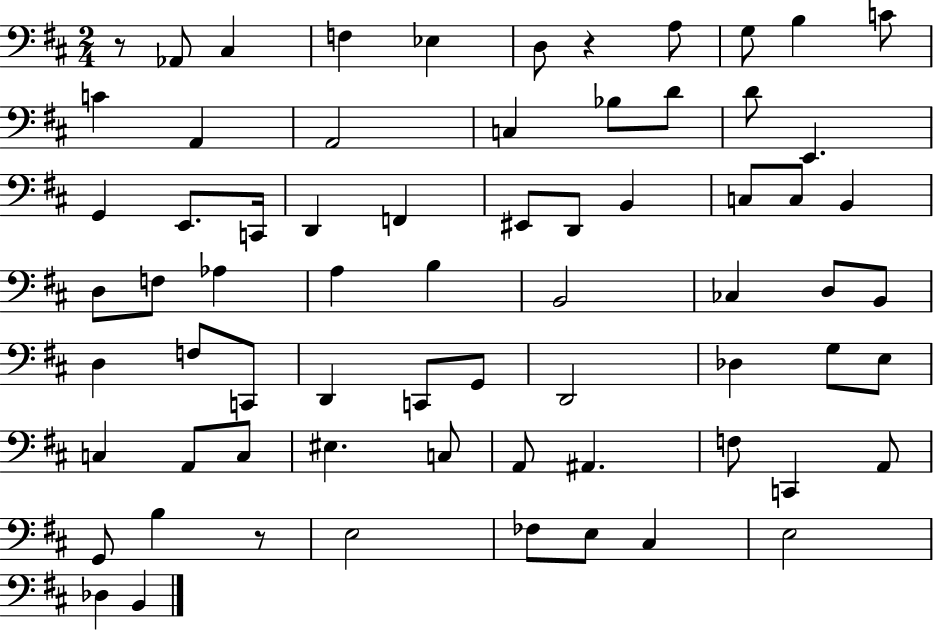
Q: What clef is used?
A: bass